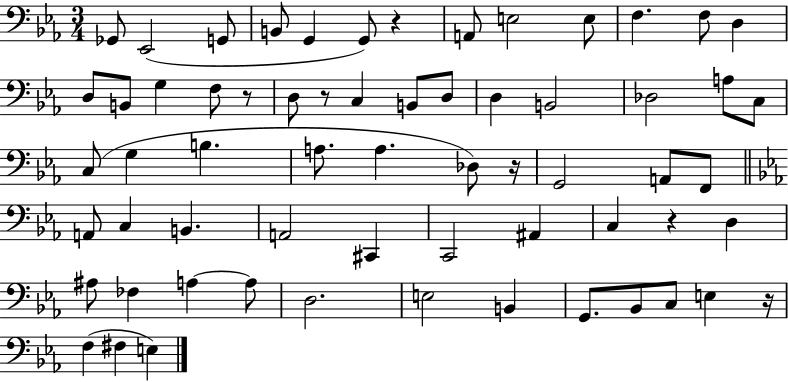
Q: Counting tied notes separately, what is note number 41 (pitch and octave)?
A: A#2